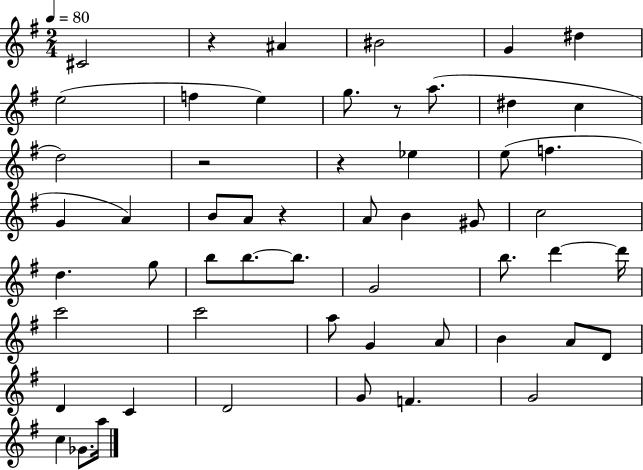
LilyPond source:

{
  \clef treble
  \numericTimeSignature
  \time 2/4
  \key g \major
  \tempo 4 = 80
  cis'2 | r4 ais'4 | bis'2 | g'4 dis''4 | \break e''2( | f''4 e''4) | g''8. r8 a''8.( | dis''4 c''4 | \break d''2) | r2 | r4 ees''4 | e''8( f''4. | \break g'4 a'4) | b'8 a'8 r4 | a'8 b'4 gis'8 | c''2 | \break d''4. g''8 | b''8 b''8.~ b''8. | g'2 | b''8. d'''4~ d'''16 | \break c'''2 | c'''2 | a''8 g'4 a'8 | b'4 a'8 d'8 | \break d'4 c'4 | d'2 | g'8 f'4. | g'2 | \break c''4 ges'8. a''16 | \bar "|."
}